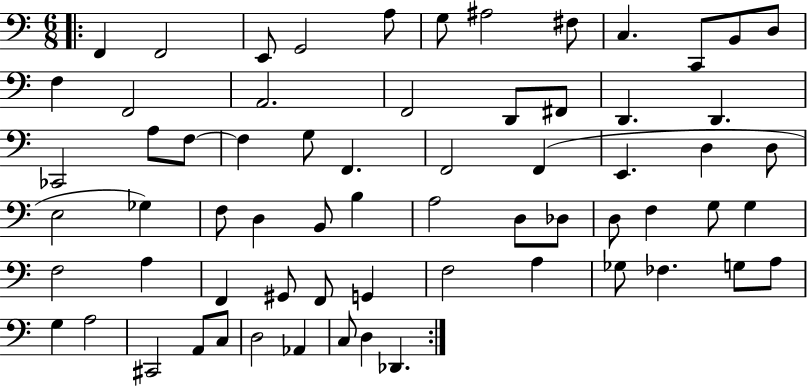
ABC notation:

X:1
T:
M:6/8
L:1/8
K:C clef=bass
|: F,,2 F,,4 | E,, G,,4 A, | G, ^A,4 ^F, | C,3 C,, B,, D, |
F,2 F,,4 | A,,6 | F,,4 D,, ^F,, | D,,3 D,,3 |
_C,,4 A, F,- | F,2 G, F,,3 | F,,4 (F,,2 | E,,3 D,2 D, |
E,4 _G,2) | F, D,2 B,, B,2 | A,4 D, _D, | D, F,2 G, G,2 |
F,4 A,2 | F,,2 ^G,, F,, =G,,2 | F,4 A,2 | _G, _F,3 =G, A, |
G,2 A,4 | ^C,,4 A,, =C, | D,4 _A,,2 | C, D,2 _D,,3 :|